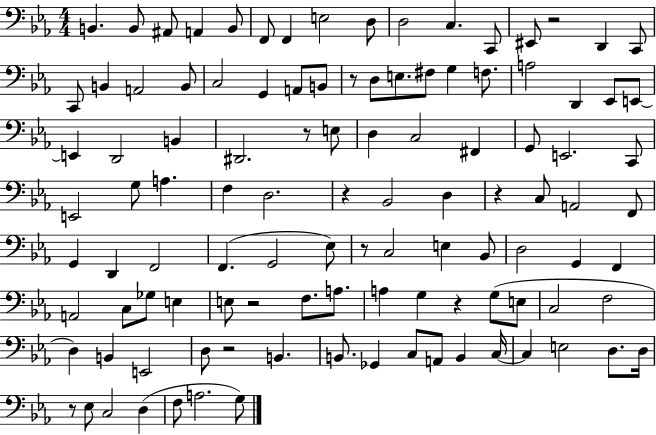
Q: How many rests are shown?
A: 10